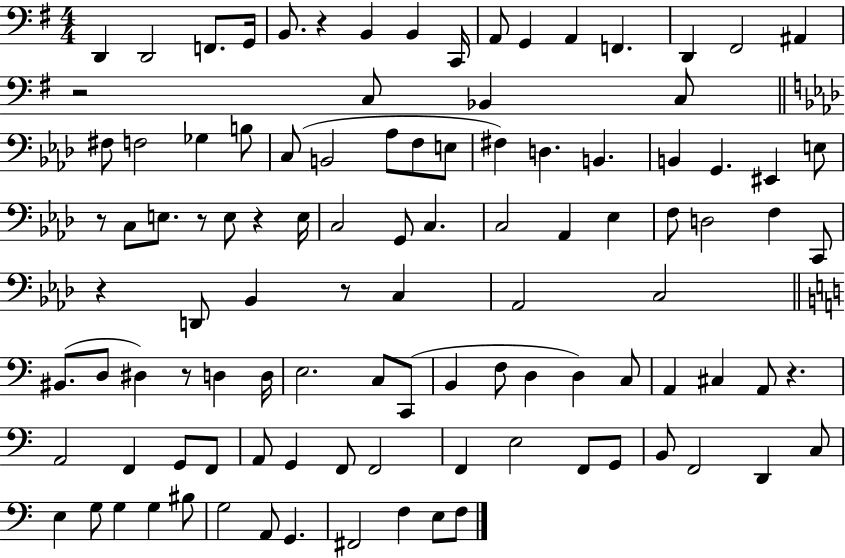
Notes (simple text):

D2/q D2/h F2/e. G2/s B2/e. R/q B2/q B2/q C2/s A2/e G2/q A2/q F2/q. D2/q F#2/h A#2/q R/h C3/e Bb2/q C3/e F#3/e F3/h Gb3/q B3/e C3/e B2/h Ab3/e F3/e E3/e F#3/q D3/q. B2/q. B2/q G2/q. E#2/q E3/e R/e C3/e E3/e. R/e E3/e R/q E3/s C3/h G2/e C3/q. C3/h Ab2/q Eb3/q F3/e D3/h F3/q C2/e R/q D2/e Bb2/q R/e C3/q Ab2/h C3/h B#2/e. D3/e D#3/q R/e D3/q D3/s E3/h. C3/e C2/e B2/q F3/e D3/q D3/q C3/e A2/q C#3/q A2/e R/q. A2/h F2/q G2/e F2/e A2/e G2/q F2/e F2/h F2/q E3/h F2/e G2/e B2/e F2/h D2/q C3/e E3/q G3/e G3/q G3/q B#3/e G3/h A2/e G2/q. F#2/h F3/q E3/e F3/e